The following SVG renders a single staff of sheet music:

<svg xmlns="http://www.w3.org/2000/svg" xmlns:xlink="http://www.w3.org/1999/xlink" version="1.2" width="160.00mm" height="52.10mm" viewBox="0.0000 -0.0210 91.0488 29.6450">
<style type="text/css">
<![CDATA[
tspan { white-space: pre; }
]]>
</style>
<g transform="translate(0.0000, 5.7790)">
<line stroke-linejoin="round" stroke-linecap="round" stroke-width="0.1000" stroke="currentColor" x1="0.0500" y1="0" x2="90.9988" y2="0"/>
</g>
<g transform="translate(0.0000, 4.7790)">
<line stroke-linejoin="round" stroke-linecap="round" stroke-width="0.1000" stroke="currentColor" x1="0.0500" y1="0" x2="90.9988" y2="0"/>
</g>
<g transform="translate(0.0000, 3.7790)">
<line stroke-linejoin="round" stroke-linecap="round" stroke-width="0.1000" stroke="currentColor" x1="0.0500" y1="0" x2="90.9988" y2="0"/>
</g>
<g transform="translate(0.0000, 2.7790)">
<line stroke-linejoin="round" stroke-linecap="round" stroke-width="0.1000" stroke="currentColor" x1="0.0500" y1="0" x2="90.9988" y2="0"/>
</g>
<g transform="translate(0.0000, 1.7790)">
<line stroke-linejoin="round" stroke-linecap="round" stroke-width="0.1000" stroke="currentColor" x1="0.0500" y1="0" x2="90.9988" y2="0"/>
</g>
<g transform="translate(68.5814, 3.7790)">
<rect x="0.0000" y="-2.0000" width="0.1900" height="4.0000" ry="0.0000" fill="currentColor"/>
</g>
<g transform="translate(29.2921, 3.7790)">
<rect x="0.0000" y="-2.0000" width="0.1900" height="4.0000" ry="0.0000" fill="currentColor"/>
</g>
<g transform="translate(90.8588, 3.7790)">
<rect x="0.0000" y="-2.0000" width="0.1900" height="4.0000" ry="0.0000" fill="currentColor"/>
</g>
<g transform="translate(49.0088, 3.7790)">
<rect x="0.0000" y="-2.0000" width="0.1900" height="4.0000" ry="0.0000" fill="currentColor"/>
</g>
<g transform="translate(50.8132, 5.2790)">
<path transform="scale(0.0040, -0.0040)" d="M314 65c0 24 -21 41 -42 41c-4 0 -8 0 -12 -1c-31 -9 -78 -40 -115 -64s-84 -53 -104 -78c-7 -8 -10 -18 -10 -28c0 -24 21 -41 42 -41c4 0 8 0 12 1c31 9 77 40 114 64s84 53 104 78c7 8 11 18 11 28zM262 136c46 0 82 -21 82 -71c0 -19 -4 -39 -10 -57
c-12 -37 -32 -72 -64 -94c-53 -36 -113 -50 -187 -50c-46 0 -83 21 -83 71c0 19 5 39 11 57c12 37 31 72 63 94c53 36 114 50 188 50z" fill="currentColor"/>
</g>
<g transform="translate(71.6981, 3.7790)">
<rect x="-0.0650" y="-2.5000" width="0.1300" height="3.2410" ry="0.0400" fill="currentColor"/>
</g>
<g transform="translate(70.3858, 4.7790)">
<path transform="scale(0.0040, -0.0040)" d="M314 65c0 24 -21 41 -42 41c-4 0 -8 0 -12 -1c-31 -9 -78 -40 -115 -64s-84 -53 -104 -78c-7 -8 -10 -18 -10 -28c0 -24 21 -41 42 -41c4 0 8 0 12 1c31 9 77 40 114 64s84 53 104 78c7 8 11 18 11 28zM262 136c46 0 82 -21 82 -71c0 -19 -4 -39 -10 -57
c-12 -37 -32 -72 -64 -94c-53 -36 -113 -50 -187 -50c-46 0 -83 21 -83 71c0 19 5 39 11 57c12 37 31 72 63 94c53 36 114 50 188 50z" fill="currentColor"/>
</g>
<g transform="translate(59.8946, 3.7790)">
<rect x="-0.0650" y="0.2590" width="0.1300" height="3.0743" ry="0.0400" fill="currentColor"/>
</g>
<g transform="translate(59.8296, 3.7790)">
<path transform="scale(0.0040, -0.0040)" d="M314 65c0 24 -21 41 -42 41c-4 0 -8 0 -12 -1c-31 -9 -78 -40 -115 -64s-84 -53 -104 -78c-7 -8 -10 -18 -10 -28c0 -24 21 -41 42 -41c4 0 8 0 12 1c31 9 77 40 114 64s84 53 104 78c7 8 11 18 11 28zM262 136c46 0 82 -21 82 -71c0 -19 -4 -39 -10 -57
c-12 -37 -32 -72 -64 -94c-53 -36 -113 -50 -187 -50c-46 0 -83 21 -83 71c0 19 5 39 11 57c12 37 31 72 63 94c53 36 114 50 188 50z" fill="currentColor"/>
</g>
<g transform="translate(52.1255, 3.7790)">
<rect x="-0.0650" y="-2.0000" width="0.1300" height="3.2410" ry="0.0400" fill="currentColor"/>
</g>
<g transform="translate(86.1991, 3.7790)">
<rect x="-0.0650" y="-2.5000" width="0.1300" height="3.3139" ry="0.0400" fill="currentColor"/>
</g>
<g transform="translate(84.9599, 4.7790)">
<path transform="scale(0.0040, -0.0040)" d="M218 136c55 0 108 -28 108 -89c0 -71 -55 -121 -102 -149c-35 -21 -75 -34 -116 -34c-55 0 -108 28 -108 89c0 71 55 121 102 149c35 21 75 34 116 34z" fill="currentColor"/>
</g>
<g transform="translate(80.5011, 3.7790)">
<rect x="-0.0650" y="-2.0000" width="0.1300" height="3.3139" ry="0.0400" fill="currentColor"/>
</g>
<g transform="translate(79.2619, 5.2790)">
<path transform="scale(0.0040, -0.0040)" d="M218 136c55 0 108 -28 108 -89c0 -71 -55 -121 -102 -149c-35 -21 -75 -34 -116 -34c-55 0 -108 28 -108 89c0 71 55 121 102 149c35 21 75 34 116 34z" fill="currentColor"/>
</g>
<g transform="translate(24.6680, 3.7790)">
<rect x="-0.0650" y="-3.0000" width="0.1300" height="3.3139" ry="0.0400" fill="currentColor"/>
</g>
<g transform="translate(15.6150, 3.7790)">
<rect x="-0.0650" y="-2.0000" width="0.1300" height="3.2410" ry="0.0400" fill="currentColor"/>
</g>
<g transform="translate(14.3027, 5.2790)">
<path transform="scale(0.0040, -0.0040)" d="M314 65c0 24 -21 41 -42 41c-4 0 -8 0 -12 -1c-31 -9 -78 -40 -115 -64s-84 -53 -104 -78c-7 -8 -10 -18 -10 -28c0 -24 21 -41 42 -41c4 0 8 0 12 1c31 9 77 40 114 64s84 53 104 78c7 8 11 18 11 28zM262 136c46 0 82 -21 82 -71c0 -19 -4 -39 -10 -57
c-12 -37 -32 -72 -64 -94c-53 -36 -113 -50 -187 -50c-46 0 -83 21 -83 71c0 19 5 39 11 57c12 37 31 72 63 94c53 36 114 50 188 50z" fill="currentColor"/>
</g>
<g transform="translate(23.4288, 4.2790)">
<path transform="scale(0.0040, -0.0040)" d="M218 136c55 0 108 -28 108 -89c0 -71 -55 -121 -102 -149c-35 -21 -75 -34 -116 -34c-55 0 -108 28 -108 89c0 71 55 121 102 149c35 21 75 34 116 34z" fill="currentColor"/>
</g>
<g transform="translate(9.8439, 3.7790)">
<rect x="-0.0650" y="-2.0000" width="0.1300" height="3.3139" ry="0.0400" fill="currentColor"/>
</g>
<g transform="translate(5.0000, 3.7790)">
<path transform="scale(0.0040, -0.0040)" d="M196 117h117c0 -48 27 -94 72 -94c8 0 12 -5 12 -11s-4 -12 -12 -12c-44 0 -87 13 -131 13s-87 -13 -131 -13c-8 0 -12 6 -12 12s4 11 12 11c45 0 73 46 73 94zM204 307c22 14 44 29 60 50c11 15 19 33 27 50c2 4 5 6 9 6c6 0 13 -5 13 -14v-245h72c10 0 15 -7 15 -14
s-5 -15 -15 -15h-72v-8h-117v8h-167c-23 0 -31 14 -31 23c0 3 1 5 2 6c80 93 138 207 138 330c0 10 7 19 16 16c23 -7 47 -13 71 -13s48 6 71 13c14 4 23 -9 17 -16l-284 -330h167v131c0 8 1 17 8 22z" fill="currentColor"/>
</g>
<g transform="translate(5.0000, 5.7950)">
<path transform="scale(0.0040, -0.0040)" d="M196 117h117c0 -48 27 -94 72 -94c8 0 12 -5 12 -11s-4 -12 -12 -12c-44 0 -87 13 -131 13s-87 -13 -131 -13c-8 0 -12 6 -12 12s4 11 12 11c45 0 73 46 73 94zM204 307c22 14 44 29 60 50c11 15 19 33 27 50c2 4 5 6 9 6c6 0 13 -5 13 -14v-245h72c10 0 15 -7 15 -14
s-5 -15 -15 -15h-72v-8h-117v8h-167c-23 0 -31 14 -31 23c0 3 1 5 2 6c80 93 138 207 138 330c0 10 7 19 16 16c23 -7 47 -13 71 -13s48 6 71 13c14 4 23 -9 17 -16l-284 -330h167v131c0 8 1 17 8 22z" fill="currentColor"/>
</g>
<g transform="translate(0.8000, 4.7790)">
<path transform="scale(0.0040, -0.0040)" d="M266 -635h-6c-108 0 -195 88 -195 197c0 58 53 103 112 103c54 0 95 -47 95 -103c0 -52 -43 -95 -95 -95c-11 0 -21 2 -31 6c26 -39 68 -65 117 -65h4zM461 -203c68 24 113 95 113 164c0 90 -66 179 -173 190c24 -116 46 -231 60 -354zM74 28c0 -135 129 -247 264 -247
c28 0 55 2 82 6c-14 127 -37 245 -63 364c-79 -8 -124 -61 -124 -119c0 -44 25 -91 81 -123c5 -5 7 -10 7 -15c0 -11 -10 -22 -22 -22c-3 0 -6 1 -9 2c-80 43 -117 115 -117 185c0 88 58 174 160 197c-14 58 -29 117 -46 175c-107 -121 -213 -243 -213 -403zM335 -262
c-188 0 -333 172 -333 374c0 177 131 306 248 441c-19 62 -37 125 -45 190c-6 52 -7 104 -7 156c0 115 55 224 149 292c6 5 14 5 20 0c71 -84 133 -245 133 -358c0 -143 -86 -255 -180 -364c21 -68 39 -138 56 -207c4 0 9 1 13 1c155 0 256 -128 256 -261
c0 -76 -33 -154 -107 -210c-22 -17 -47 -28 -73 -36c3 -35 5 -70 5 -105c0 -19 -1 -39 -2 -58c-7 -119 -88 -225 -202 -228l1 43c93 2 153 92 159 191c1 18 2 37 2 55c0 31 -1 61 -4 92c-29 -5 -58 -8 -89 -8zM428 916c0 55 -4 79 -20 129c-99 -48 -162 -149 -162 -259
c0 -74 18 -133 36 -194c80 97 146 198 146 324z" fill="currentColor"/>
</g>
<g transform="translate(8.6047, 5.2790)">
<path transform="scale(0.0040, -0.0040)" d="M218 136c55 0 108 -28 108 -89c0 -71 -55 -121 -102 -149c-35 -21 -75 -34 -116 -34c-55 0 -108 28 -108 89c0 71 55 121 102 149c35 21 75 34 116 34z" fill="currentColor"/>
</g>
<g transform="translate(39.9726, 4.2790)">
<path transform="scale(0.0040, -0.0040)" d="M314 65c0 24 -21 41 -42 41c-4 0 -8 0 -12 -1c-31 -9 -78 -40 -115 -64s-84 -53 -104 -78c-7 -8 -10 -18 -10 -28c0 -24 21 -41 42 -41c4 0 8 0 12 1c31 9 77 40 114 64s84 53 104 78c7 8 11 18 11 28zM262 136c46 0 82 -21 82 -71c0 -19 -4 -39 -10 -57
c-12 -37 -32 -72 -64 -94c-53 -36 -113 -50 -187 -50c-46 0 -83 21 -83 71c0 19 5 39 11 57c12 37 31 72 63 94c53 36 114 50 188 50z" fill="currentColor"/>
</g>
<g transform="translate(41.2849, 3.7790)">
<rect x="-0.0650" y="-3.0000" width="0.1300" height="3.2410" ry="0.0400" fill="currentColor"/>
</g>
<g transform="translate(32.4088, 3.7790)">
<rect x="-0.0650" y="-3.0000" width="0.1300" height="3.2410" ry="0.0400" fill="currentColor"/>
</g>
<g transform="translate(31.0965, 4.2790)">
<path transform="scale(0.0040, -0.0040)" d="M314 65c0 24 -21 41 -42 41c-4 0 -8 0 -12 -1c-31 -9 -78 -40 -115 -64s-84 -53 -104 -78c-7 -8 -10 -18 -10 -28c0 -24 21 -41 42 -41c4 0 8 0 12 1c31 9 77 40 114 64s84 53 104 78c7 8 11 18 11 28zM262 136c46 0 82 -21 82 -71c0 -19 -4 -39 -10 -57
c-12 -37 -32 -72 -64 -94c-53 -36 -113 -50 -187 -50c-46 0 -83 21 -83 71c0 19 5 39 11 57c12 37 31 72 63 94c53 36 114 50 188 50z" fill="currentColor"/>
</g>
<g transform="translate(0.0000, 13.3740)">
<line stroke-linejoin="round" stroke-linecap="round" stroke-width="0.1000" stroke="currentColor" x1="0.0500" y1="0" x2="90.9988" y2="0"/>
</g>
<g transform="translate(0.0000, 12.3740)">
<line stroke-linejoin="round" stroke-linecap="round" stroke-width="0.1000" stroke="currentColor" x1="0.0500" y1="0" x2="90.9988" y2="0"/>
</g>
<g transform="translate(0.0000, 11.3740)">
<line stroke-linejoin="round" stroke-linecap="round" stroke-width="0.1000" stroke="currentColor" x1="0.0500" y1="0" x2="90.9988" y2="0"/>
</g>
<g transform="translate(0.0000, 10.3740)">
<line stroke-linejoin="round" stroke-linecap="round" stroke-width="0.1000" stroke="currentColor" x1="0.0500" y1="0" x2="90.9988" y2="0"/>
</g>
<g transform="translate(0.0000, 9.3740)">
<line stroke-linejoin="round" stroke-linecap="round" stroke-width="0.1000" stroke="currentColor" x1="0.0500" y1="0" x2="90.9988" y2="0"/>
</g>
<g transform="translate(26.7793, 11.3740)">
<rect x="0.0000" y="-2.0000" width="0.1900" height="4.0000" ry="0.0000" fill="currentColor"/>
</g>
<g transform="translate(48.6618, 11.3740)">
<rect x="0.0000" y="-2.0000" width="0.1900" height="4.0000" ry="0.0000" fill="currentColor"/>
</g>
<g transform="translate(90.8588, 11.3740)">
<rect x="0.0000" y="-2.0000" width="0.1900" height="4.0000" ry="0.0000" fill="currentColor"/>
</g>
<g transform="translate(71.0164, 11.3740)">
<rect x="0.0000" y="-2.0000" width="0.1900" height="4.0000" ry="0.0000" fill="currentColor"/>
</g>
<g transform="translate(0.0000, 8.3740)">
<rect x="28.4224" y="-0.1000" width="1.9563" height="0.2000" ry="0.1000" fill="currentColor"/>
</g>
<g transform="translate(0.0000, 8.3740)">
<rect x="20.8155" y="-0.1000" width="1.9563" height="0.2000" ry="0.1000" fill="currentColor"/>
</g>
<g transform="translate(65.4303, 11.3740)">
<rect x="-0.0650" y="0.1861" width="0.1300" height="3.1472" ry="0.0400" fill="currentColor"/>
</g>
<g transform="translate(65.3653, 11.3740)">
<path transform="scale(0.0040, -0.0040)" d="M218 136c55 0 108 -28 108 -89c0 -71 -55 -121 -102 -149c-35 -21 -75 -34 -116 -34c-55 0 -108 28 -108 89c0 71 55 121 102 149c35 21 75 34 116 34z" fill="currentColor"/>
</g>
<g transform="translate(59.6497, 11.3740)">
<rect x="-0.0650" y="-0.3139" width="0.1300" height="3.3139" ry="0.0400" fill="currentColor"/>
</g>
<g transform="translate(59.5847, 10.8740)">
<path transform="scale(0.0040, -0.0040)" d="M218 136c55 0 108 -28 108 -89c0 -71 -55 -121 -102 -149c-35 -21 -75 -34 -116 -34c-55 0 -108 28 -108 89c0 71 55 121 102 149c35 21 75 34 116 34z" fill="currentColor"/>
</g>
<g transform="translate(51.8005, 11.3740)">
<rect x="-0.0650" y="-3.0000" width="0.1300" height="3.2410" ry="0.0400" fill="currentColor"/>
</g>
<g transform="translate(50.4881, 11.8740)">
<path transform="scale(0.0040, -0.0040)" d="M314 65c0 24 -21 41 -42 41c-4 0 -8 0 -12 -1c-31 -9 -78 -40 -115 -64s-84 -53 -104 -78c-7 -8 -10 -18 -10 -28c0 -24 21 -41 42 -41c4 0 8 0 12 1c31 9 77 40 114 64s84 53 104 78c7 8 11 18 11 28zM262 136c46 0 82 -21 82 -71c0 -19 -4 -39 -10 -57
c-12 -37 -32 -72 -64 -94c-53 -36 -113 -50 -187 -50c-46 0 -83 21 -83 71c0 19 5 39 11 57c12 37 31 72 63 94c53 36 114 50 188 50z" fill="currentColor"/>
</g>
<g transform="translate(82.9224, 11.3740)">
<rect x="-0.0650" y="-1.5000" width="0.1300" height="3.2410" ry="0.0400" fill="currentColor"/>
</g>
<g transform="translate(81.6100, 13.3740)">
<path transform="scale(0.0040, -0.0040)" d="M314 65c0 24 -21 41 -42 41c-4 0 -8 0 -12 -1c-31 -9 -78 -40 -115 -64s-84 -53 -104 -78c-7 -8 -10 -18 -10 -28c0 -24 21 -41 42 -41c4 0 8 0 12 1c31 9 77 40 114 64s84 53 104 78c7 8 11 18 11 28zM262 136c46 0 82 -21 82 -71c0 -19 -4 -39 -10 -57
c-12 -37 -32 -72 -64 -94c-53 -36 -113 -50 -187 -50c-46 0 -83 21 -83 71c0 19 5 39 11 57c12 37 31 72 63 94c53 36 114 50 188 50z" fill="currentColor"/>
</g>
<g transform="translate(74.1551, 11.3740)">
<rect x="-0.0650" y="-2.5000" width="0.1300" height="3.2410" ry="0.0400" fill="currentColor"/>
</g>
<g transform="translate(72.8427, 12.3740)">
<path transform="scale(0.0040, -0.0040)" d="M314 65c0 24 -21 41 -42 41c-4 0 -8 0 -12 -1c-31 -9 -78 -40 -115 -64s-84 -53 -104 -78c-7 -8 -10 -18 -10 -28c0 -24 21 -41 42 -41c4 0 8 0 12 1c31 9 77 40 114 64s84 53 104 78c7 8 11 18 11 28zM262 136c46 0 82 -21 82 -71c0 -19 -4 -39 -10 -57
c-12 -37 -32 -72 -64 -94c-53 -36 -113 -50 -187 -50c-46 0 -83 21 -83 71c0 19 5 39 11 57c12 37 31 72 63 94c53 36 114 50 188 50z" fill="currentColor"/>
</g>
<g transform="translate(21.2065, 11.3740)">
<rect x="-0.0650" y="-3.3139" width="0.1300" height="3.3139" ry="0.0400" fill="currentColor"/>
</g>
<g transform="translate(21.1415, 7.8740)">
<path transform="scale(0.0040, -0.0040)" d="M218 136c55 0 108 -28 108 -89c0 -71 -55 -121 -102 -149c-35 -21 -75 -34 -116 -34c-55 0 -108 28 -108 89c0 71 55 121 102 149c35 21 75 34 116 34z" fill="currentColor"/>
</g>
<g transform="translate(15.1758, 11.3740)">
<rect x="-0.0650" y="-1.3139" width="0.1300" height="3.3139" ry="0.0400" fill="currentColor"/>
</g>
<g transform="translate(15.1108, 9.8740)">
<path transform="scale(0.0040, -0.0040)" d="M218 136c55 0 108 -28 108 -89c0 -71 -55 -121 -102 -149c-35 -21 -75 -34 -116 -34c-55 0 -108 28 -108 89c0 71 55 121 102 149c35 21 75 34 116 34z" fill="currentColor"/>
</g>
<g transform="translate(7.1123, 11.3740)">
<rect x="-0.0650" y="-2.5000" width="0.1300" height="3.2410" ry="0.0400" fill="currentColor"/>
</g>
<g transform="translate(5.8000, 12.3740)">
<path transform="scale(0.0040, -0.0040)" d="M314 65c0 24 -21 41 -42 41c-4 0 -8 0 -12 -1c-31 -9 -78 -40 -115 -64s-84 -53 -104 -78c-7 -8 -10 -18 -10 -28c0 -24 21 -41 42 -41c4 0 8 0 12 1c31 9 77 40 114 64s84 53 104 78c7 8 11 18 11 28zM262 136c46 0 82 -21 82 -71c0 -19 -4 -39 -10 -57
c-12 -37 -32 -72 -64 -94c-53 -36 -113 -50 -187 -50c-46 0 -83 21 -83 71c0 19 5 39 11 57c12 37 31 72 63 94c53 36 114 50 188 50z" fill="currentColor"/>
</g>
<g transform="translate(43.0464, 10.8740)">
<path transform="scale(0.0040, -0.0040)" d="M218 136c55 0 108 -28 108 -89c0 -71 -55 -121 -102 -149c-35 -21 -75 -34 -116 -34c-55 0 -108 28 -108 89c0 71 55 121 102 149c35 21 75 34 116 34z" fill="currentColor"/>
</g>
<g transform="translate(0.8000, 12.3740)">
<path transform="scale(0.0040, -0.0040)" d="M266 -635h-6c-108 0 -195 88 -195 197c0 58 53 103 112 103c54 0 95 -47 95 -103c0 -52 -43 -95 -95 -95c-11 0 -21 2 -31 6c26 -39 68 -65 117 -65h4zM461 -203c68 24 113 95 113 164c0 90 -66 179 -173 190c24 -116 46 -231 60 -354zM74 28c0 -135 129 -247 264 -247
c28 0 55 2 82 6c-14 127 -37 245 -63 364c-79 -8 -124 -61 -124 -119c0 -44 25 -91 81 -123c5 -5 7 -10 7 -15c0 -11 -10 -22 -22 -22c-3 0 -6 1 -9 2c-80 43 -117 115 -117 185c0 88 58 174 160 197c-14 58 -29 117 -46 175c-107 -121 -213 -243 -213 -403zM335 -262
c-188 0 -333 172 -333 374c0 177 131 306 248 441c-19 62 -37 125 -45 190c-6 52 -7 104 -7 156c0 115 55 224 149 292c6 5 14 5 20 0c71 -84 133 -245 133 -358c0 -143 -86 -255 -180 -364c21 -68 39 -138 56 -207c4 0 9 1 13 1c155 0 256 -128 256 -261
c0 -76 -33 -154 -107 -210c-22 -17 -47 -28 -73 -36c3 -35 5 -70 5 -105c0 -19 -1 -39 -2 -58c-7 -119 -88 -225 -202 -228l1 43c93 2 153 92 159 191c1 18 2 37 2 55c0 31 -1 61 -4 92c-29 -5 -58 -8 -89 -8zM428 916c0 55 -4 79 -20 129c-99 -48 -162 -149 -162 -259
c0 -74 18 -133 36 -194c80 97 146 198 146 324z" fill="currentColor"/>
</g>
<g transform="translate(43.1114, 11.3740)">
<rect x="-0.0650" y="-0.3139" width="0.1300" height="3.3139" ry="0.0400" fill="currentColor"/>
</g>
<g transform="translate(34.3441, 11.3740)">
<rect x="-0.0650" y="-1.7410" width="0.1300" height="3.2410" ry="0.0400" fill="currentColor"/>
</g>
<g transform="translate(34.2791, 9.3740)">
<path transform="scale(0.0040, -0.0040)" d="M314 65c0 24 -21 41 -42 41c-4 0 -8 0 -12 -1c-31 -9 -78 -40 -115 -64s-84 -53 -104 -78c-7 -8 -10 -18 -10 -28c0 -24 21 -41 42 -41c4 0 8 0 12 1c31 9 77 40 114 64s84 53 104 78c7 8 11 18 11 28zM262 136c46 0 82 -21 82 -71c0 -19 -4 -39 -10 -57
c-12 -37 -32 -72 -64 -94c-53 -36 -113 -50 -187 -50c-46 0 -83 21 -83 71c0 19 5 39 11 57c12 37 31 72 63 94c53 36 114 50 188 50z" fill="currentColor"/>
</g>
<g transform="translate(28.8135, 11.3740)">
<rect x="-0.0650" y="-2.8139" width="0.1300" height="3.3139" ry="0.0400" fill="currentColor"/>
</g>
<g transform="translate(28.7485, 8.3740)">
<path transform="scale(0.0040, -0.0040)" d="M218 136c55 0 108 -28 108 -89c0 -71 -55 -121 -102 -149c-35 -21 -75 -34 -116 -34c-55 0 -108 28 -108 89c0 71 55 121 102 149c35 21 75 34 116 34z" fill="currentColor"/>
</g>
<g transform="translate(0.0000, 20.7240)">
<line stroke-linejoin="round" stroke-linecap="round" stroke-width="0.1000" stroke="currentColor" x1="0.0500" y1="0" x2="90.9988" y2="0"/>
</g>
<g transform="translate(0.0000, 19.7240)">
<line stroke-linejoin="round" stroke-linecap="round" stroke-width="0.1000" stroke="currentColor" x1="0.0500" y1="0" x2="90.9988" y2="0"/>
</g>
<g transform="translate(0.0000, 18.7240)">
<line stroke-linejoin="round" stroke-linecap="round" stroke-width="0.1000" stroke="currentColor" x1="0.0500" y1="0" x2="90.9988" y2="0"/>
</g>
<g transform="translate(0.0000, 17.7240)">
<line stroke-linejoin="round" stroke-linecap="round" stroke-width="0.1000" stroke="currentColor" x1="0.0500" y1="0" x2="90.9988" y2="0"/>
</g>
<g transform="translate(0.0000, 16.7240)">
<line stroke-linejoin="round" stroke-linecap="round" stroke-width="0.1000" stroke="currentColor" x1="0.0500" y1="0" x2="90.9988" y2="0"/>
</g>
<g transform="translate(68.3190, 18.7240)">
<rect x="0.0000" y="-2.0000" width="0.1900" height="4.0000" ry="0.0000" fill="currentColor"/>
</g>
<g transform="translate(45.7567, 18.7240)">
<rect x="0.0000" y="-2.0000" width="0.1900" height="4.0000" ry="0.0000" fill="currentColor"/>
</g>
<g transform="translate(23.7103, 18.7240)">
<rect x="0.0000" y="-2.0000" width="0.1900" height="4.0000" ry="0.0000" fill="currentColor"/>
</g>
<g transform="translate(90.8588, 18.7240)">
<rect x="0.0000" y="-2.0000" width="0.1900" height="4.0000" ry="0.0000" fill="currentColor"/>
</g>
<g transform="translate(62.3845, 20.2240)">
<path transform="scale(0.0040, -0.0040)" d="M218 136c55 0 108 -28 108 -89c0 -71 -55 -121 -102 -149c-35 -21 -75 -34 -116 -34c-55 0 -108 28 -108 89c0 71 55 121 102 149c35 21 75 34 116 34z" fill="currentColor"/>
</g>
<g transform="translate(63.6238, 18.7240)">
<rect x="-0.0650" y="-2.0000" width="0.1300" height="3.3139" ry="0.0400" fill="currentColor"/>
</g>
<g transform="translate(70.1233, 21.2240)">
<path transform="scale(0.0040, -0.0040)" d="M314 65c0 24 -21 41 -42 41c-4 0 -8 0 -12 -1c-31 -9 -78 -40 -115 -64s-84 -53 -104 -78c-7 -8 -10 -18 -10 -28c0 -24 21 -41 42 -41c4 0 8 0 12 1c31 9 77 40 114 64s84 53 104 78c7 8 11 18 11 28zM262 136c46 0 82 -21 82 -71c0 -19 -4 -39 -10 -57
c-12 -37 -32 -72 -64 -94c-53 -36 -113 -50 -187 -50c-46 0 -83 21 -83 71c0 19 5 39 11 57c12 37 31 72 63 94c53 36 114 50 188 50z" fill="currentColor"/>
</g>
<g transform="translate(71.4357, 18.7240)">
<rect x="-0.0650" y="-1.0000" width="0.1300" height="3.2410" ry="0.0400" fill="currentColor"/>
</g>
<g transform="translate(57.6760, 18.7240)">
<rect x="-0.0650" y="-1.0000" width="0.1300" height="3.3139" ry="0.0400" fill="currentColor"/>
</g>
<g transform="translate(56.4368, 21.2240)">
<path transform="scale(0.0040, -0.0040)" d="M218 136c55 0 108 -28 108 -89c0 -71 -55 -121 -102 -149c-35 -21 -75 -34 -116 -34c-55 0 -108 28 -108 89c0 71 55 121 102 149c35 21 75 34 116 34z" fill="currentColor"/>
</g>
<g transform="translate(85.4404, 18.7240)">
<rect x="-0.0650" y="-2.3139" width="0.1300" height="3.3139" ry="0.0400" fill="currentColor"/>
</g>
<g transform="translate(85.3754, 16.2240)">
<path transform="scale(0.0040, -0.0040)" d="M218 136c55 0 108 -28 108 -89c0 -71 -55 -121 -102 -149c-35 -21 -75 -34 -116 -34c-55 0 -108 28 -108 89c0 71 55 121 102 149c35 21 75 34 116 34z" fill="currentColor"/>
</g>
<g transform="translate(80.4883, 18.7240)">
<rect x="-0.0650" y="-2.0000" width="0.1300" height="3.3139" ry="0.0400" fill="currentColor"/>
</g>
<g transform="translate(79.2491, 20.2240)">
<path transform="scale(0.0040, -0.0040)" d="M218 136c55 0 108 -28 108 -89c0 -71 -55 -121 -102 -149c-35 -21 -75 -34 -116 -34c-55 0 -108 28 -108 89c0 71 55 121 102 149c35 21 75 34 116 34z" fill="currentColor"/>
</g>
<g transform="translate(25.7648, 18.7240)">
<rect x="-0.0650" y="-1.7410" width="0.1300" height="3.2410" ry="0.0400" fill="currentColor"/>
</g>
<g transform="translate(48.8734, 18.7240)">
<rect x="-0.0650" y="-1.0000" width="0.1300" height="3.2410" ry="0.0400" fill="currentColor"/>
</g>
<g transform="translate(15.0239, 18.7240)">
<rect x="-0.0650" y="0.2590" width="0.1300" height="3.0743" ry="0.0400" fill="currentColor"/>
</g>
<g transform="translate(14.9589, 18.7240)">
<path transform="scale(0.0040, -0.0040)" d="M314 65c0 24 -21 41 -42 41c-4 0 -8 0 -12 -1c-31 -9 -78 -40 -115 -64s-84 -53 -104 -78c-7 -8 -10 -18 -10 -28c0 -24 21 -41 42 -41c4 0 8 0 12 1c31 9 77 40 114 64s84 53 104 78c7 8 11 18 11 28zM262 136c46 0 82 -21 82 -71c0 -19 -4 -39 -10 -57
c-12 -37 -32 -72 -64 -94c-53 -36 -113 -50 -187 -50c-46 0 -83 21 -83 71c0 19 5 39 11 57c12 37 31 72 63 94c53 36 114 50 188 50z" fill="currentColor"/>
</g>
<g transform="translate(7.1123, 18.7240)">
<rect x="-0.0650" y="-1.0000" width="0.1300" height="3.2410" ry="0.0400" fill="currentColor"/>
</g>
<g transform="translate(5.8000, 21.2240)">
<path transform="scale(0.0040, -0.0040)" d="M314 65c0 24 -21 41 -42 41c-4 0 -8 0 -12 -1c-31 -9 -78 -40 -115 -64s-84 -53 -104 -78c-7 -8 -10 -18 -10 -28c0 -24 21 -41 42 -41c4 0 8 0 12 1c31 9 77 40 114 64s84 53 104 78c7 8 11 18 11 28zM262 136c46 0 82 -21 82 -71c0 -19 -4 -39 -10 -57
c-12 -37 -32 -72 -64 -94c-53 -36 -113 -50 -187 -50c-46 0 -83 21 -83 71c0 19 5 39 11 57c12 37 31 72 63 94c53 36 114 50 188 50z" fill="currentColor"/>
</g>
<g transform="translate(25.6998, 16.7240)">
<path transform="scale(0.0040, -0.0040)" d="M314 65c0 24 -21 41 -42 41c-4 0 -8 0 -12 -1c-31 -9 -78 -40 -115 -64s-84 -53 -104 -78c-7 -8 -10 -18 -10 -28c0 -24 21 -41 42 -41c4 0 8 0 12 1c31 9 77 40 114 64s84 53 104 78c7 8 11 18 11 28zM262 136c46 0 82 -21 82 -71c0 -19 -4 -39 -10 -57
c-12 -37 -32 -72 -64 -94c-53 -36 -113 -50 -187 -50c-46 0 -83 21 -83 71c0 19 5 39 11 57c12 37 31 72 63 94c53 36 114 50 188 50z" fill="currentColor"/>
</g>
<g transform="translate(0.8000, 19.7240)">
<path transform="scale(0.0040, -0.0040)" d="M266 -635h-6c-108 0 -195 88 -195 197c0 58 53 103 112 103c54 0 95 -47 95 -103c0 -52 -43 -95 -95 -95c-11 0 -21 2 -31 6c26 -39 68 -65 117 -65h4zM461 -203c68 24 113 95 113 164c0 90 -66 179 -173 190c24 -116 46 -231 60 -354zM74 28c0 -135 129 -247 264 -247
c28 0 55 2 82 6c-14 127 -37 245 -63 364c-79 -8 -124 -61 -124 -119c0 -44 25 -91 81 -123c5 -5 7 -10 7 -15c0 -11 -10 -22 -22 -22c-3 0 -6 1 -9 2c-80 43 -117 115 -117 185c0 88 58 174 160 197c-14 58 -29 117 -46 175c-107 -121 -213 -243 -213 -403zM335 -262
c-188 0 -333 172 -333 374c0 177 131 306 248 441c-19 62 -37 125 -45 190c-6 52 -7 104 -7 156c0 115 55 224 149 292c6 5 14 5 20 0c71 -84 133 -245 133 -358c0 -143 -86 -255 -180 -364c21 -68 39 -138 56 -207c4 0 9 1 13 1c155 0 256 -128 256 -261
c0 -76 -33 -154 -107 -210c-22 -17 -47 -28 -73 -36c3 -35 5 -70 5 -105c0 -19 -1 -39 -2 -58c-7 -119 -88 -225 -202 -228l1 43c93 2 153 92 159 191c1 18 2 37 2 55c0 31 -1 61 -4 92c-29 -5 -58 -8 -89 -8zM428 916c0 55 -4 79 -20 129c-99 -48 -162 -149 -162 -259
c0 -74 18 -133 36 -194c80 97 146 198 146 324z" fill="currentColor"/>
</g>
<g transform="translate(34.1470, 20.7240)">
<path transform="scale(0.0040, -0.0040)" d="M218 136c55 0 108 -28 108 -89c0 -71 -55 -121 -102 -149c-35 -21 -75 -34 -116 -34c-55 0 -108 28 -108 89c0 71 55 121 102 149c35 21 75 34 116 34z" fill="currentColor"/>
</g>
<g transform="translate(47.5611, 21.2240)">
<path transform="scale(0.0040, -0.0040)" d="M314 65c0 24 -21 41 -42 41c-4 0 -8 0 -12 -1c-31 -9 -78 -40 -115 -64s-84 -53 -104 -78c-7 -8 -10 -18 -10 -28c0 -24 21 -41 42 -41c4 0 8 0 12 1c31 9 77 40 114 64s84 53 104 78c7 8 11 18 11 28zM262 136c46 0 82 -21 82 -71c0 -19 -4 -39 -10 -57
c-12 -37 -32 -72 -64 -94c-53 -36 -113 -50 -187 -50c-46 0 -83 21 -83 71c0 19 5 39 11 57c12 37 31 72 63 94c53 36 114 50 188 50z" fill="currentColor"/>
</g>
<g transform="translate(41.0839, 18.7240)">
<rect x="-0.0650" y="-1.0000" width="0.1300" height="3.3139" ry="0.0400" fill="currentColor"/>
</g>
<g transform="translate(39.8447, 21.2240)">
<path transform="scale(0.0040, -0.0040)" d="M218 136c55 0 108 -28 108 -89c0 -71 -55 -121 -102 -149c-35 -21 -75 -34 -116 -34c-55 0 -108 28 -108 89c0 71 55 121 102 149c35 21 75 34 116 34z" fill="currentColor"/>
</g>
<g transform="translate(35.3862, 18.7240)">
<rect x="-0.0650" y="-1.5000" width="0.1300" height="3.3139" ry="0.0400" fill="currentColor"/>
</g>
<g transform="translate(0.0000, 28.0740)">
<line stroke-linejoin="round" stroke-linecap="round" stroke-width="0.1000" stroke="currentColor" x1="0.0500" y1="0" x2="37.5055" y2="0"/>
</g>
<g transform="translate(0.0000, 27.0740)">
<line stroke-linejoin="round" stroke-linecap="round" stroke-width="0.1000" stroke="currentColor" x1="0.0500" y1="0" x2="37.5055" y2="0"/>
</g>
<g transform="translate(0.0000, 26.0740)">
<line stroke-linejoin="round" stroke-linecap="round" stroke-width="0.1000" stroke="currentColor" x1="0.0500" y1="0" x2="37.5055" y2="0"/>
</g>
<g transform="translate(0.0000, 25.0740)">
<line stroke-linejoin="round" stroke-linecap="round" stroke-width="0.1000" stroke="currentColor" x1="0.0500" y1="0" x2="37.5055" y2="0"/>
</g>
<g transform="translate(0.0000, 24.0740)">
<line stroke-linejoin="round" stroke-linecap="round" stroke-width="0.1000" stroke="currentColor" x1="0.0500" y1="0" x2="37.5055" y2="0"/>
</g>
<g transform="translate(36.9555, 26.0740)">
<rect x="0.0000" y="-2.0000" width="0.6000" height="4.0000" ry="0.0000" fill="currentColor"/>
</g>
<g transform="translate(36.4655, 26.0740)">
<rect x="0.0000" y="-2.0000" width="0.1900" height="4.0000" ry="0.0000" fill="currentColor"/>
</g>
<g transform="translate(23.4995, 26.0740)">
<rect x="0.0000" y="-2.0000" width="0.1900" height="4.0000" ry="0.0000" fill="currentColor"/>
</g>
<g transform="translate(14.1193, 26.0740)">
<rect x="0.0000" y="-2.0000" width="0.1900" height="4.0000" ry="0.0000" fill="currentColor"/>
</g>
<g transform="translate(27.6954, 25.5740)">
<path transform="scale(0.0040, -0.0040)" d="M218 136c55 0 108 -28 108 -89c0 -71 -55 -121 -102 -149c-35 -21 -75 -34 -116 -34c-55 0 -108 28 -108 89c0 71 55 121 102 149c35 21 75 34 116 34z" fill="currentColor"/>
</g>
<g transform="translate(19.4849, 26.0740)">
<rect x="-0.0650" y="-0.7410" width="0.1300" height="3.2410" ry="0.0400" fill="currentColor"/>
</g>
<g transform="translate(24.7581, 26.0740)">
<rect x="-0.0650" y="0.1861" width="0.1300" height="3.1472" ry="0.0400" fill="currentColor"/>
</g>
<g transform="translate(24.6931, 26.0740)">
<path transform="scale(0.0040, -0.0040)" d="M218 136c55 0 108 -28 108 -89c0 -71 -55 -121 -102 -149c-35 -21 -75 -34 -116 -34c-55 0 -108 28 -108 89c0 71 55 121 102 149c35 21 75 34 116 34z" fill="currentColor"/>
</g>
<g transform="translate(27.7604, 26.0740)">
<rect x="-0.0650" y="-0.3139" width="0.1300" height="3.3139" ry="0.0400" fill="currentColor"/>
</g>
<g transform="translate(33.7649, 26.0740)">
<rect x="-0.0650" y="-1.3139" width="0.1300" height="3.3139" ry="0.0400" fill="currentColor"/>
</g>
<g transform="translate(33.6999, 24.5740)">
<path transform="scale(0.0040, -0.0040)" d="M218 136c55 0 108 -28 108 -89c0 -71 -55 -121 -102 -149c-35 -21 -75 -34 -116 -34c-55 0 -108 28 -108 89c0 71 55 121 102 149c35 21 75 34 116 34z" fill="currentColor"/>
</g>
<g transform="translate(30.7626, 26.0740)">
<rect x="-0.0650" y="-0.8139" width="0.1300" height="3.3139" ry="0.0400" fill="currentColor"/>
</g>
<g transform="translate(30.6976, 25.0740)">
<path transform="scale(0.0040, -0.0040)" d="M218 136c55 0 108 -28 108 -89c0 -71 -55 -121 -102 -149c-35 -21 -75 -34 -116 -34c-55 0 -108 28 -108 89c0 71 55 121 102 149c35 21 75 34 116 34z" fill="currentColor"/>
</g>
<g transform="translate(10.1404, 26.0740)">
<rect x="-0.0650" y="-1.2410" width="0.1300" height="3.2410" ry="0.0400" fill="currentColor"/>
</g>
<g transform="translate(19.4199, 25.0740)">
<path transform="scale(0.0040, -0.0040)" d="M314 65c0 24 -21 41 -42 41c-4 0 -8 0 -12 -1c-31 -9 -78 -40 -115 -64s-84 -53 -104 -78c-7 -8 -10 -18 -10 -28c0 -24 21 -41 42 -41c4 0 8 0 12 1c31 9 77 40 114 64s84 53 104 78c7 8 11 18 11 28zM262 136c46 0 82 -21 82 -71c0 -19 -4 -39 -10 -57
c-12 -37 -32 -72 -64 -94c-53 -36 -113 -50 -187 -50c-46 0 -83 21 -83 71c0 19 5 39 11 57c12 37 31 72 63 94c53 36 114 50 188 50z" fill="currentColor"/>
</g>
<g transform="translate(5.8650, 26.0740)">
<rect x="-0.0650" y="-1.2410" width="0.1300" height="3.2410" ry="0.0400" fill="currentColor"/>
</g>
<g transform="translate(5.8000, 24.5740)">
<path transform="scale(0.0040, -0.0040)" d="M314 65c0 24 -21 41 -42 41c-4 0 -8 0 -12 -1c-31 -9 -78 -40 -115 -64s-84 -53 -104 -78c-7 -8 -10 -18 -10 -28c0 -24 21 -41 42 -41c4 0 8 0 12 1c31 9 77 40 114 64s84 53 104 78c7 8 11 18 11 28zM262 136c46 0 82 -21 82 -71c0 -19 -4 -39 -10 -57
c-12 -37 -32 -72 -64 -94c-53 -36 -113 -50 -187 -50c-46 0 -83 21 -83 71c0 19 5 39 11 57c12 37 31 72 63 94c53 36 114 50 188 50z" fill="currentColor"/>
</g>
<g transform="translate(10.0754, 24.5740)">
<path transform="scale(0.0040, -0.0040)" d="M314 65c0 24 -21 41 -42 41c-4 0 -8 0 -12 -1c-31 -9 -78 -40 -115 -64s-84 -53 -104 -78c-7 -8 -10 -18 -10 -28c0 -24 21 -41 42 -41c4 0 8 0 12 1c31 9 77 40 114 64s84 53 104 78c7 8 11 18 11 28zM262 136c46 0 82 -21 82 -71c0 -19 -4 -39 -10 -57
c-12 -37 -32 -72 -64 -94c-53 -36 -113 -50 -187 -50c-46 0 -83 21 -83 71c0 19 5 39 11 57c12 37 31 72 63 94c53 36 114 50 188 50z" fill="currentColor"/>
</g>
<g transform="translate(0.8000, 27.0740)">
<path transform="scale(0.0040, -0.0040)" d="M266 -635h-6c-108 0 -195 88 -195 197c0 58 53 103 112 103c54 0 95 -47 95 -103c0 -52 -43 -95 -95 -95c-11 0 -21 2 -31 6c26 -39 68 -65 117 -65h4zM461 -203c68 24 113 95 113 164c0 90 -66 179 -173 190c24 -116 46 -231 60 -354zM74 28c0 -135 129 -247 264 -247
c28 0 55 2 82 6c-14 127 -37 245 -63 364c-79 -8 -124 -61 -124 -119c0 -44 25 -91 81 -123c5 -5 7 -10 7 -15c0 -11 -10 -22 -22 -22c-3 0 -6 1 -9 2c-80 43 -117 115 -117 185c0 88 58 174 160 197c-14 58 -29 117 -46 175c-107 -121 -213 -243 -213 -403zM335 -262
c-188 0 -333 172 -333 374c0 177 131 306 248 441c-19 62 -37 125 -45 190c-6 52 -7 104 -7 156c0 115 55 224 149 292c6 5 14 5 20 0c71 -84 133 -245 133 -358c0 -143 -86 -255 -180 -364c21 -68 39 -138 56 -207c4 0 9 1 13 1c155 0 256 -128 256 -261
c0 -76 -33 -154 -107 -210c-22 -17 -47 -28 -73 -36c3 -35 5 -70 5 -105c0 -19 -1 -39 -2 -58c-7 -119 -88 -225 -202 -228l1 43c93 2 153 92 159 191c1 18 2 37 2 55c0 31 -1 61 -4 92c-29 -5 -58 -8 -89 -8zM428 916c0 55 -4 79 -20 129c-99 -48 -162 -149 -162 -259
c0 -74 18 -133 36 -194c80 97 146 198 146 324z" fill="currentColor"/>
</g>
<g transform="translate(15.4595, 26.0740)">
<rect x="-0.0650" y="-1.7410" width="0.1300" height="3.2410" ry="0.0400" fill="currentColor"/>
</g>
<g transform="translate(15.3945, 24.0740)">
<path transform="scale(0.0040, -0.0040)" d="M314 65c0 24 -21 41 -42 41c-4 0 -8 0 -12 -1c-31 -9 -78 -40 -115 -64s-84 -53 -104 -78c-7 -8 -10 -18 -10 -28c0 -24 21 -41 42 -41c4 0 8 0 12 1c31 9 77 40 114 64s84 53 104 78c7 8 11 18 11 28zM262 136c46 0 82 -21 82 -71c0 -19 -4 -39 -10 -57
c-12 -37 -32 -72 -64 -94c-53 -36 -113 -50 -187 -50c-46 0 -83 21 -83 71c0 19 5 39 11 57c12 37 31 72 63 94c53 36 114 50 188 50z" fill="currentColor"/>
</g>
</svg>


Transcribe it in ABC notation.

X:1
T:
M:4/4
L:1/8
K:C
F2 F4 A2 | A4 A4 | F4 B4 | G4 F2 G2 |
G4 e2 b2 | a2 f4 c2 | A4 c2 B2 | G4 E4 |
D4 B4 | f4 E2 D2 | D4 D2 F2 | D4 F2 g2 |
e4 e4 | f4 d4 | B2 c2 d2 e2 |]